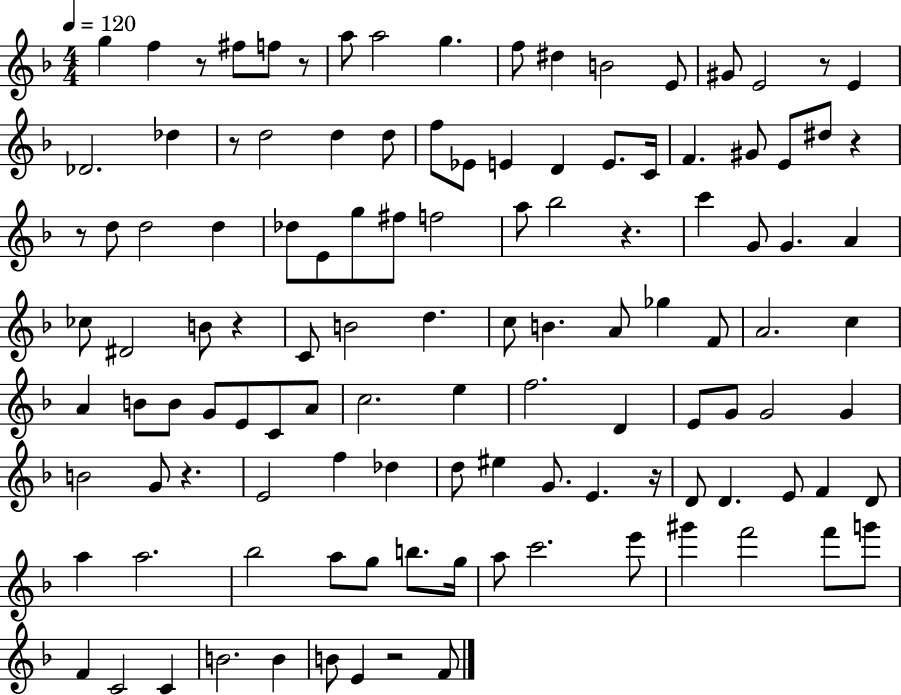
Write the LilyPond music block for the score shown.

{
  \clef treble
  \numericTimeSignature
  \time 4/4
  \key f \major
  \tempo 4 = 120
  g''4 f''4 r8 fis''8 f''8 r8 | a''8 a''2 g''4. | f''8 dis''4 b'2 e'8 | gis'8 e'2 r8 e'4 | \break des'2. des''4 | r8 d''2 d''4 d''8 | f''8 ees'8 e'4 d'4 e'8. c'16 | f'4. gis'8 e'8 dis''8 r4 | \break r8 d''8 d''2 d''4 | des''8 e'8 g''8 fis''8 f''2 | a''8 bes''2 r4. | c'''4 g'8 g'4. a'4 | \break ces''8 dis'2 b'8 r4 | c'8 b'2 d''4. | c''8 b'4. a'8 ges''4 f'8 | a'2. c''4 | \break a'4 b'8 b'8 g'8 e'8 c'8 a'8 | c''2. e''4 | f''2. d'4 | e'8 g'8 g'2 g'4 | \break b'2 g'8 r4. | e'2 f''4 des''4 | d''8 eis''4 g'8. e'4. r16 | d'8 d'4. e'8 f'4 d'8 | \break a''4 a''2. | bes''2 a''8 g''8 b''8. g''16 | a''8 c'''2. e'''8 | gis'''4 f'''2 f'''8 g'''8 | \break f'4 c'2 c'4 | b'2. b'4 | b'8 e'4 r2 f'8 | \bar "|."
}